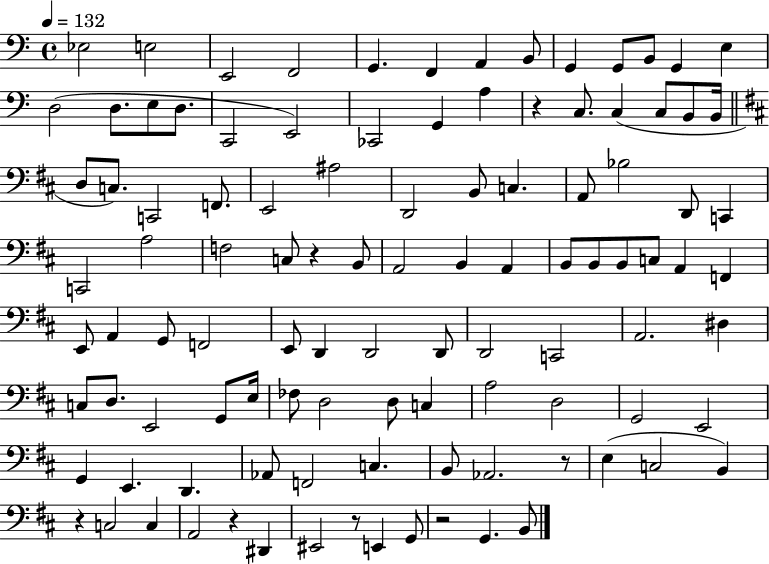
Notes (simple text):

Eb3/h E3/h E2/h F2/h G2/q. F2/q A2/q B2/e G2/q G2/e B2/e G2/q E3/q D3/h D3/e. E3/e D3/e. C2/h E2/h Cb2/h G2/q A3/q R/q C3/e. C3/q C3/e B2/e B2/s D3/e C3/e. C2/h F2/e. E2/h A#3/h D2/h B2/e C3/q. A2/e Bb3/h D2/e C2/q C2/h A3/h F3/h C3/e R/q B2/e A2/h B2/q A2/q B2/e B2/e B2/e C3/e A2/q F2/q E2/e A2/q G2/e F2/h E2/e D2/q D2/h D2/e D2/h C2/h A2/h. D#3/q C3/e D3/e. E2/h G2/e E3/s Fb3/e D3/h D3/e C3/q A3/h D3/h G2/h E2/h G2/q E2/q. D2/q. Ab2/e F2/h C3/q. B2/e Ab2/h. R/e E3/q C3/h B2/q R/q C3/h C3/q A2/h R/q D#2/q E#2/h R/e E2/q G2/e R/h G2/q. B2/e